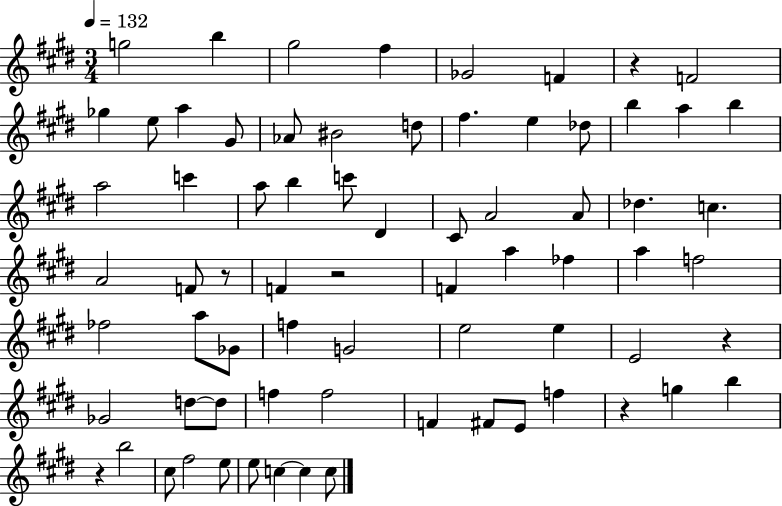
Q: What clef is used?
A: treble